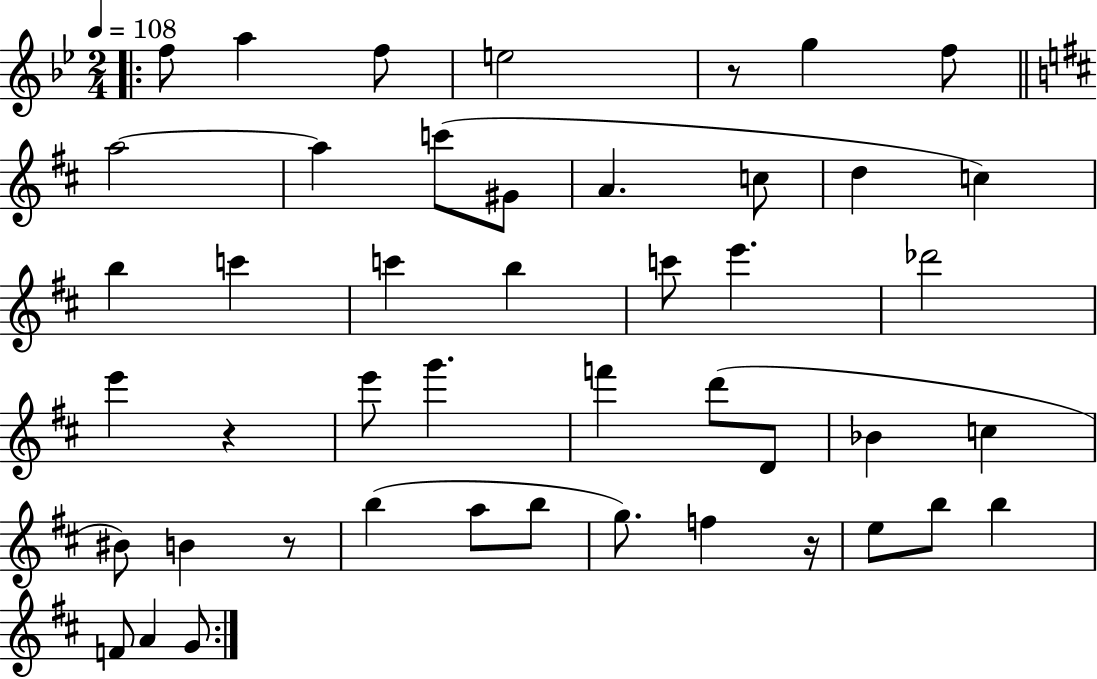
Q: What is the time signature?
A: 2/4